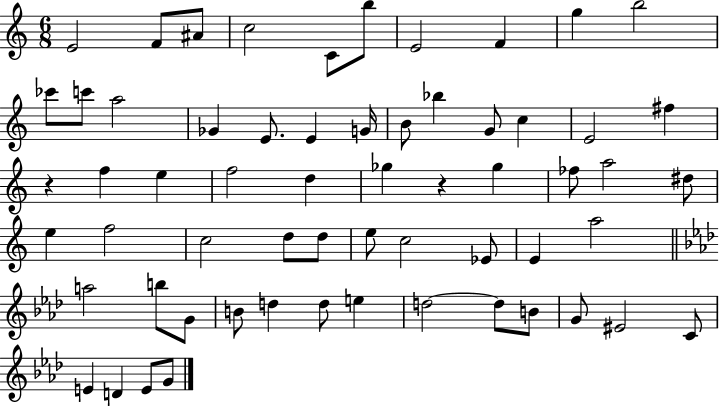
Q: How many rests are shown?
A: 2